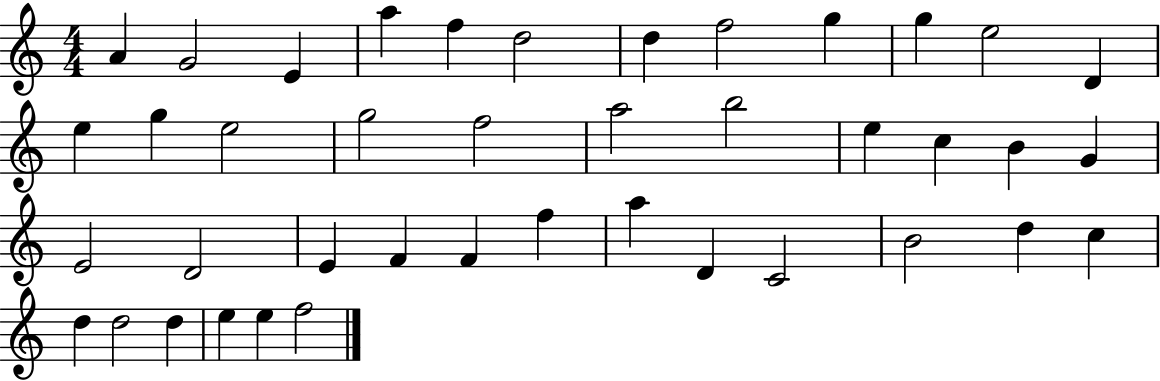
A4/q G4/h E4/q A5/q F5/q D5/h D5/q F5/h G5/q G5/q E5/h D4/q E5/q G5/q E5/h G5/h F5/h A5/h B5/h E5/q C5/q B4/q G4/q E4/h D4/h E4/q F4/q F4/q F5/q A5/q D4/q C4/h B4/h D5/q C5/q D5/q D5/h D5/q E5/q E5/q F5/h